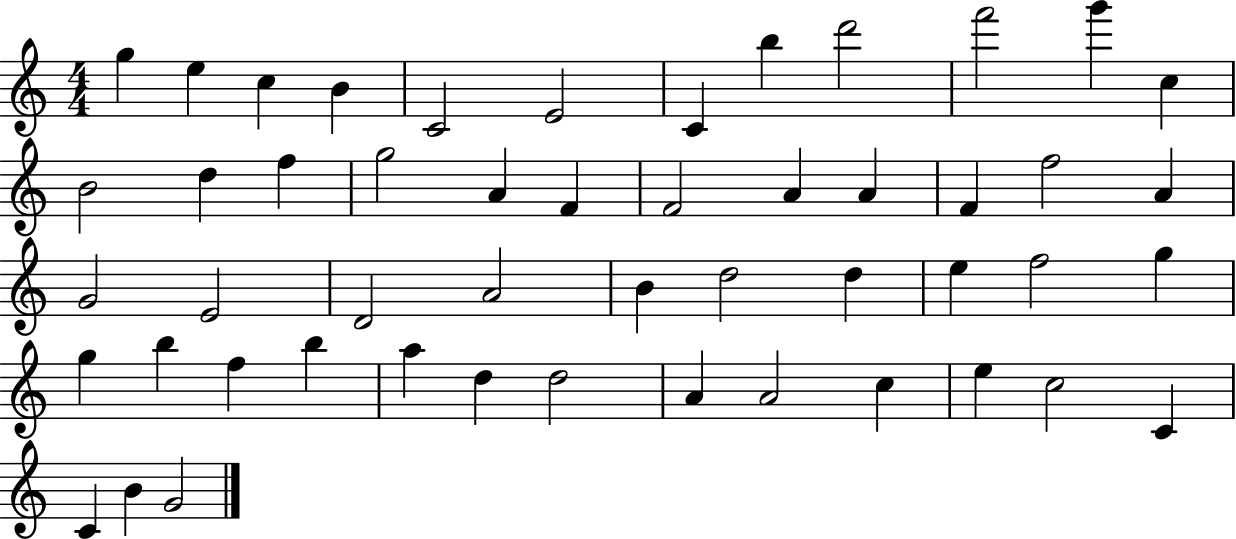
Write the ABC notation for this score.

X:1
T:
M:4/4
L:1/8
K:C
g2 e2 c2 B2 | C4 E4 | C2 b2 d'4 | f'4 g'2 c2 |
B4 d2 f2 | g4 A2 F2 | F4 A2 A2 | F2 f4 A2 |
G4 E4 | D4 A4 | B2 d4 d2 | e2 f4 g2 |
g2 b2 f2 b2 | a2 d2 d4 | A2 A4 c2 | e2 c4 C2 |
C2 B2 G4 |]